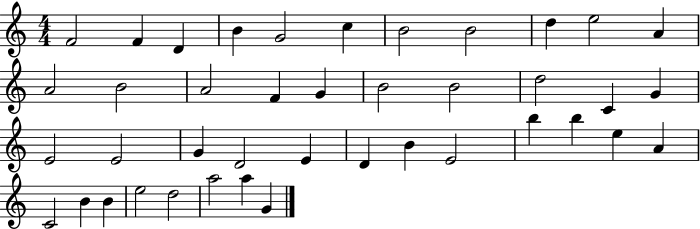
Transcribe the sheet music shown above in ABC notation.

X:1
T:
M:4/4
L:1/8
K:C
F4 F2 D2 | B2 G4 c2 | B4 B4 | d2 e4 A2 |
A4 B4 | A4 F2 G2 | B4 B4 | d4 C2 G2 |
E4 E4 | G2 D4 E2 | D2 B2 E4 | b2 b2 e2 A2 |
C4 B2 B2 | e4 d4 | a4 a2 G2 |]